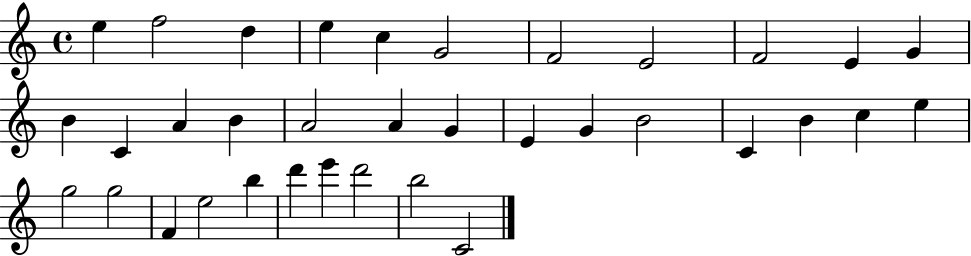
E5/q F5/h D5/q E5/q C5/q G4/h F4/h E4/h F4/h E4/q G4/q B4/q C4/q A4/q B4/q A4/h A4/q G4/q E4/q G4/q B4/h C4/q B4/q C5/q E5/q G5/h G5/h F4/q E5/h B5/q D6/q E6/q D6/h B5/h C4/h